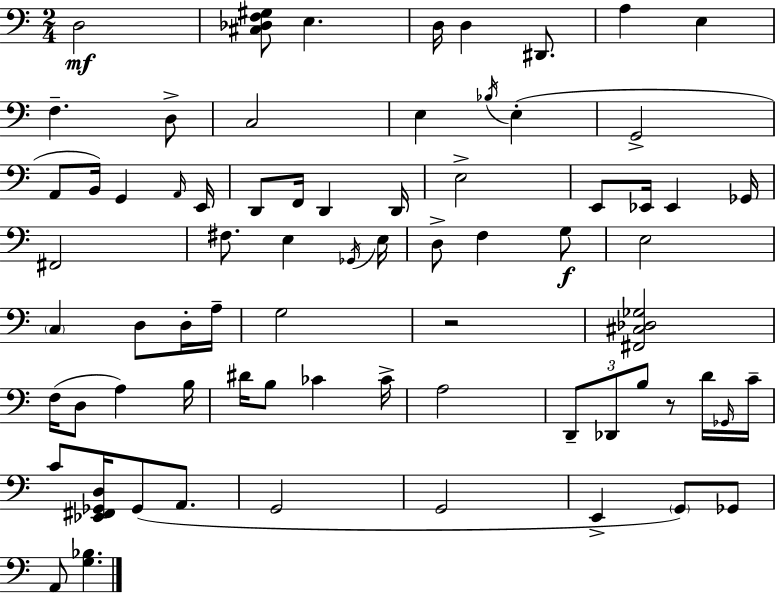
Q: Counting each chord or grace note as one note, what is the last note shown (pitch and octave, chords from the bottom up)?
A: [G3,Bb3]